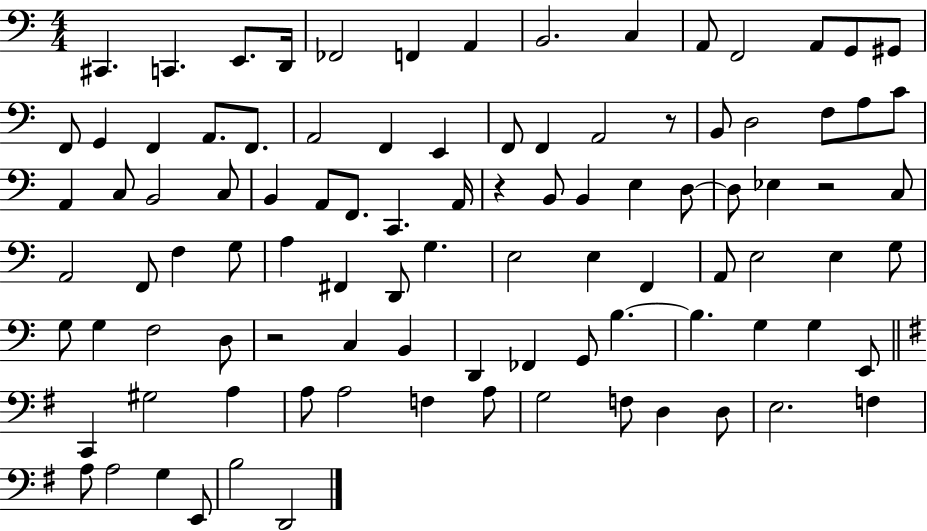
X:1
T:
M:4/4
L:1/8
K:C clef=bass
^C,,3 =C,,3 E,,3/2 D,,/2 | _F,,4 =F,,2 A,,2 | B,,6 C,2 | A,, F,,4 A,, G,, ^G,, |
F,, G,,2 F,,2 A,,3/2 F,,3/2 | A,,4 F,,2 E,,2 | F,, F,,2 A,,4 z | B,, D,4 F, A, C |
A,,2 C, B,,4 C, | B,,2 A,, F,,3/2 C,,3 A,,/2 | z2 B,, B,,2 E,2 D,- | D, _E,2 z4 C, |
A,,4 F,, F,2 G, | A,2 ^F,,2 D,, G,3 | E,4 E,2 F,,2 | A,, E,4 E,2 G, |
G, G,2 F,4 D, | z4 C,2 B,,2 | D,,2 _F,,2 G,, B,3- | B,3 G,2 G,2 E,, ||
K:G clef=bass
C,,2 ^G,4 A,2 | A, A,4 =F,2 A, | G,4 =F, D,2 D, | E,6 =F,2 |
A, A,4 G,2 E,, | B,4 D,,4 |]